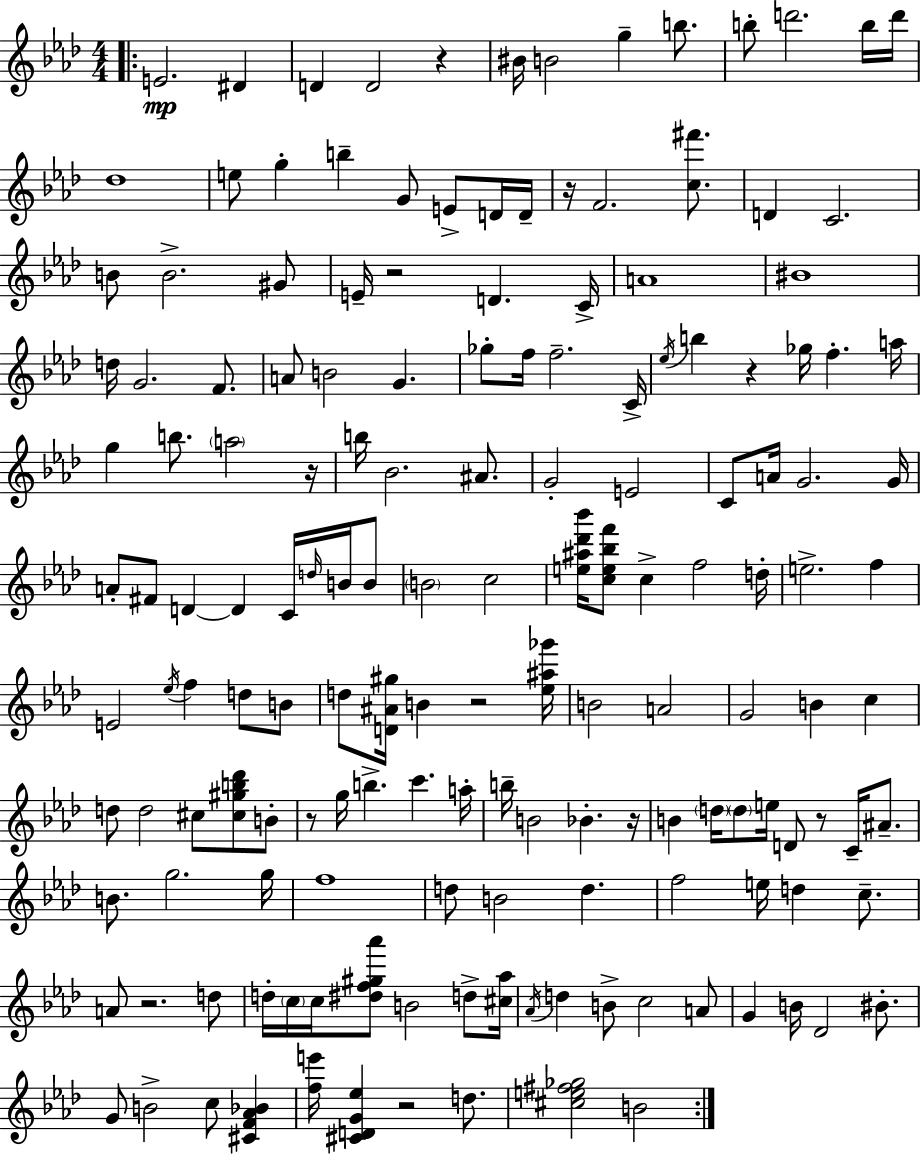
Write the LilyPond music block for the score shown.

{
  \clef treble
  \numericTimeSignature
  \time 4/4
  \key aes \major
  \repeat volta 2 { \bar ".|:" e'2.\mp dis'4 | d'4 d'2 r4 | bis'16 b'2 g''4-- b''8. | b''8-. d'''2. b''16 d'''16 | \break des''1 | e''8 g''4-. b''4-- g'8 e'8-> d'16 d'16-- | r16 f'2. <c'' fis'''>8. | d'4 c'2. | \break b'8 b'2.-> gis'8 | e'16-- r2 d'4. c'16-> | a'1 | bis'1 | \break d''16 g'2. f'8. | a'8 b'2 g'4. | ges''8-. f''16 f''2.-- c'16-> | \acciaccatura { ees''16 } b''4 r4 ges''16 f''4.-. a''16 | \break g''4 b''8. \parenthesize a''2 r16 | b''16 bes'2. ais'8. | g'2-. e'2 | c'8 a'16 g'2. g'16 | \break a'8-. fis'8 d'4~ d'4 c'16 \grace { d''16 } b'16 b'8 | \parenthesize b'2 c''2 | <e'' ais'' des''' bes'''>16 <c'' e'' bes'' f'''>8 c''4-> f''2 d''16-. | e''2.-> f''4 | \break e'2 \acciaccatura { ees''16 } f''4 d''8 b'8 | d''8 <d' ais' gis''>16 b'4 r2 <ees'' ais'' ges'''>16 | b'2 a'2 | g'2 b'4 c''4 | \break d''8 d''2 cis''8 <cis'' gis'' b'' des'''>8 b'8-. | r8 g''16 b''4.-> c'''4. a''16-. | b''16-- b'2 bes'4.-. r16 | b'4 \parenthesize d''16 \parenthesize d''8 e''16 d'8 r8 c'16-- ais'8.-- | \break b'8. g''2. g''16 | f''1 | d''8 b'2 d''4. | f''2 e''16 d''4 c''8.-- | \break a'8 r2. d''8 | d''16-. \parenthesize c''16 c''16 <dis'' f'' gis'' aes'''>8 b'2 d''8-> <cis'' aes''>16 | \acciaccatura { aes'16 } d''4 b'8-> c''2 a'8 | g'4 b'16 des'2 bis'8.-. | \break g'8 b'2-> c''8 <cis' f' aes' bes'>4 | <f'' e'''>16 <cis' d' g' ees''>4 r2 d''8. | <cis'' e'' fis'' ges''>2 b'2 | }
}